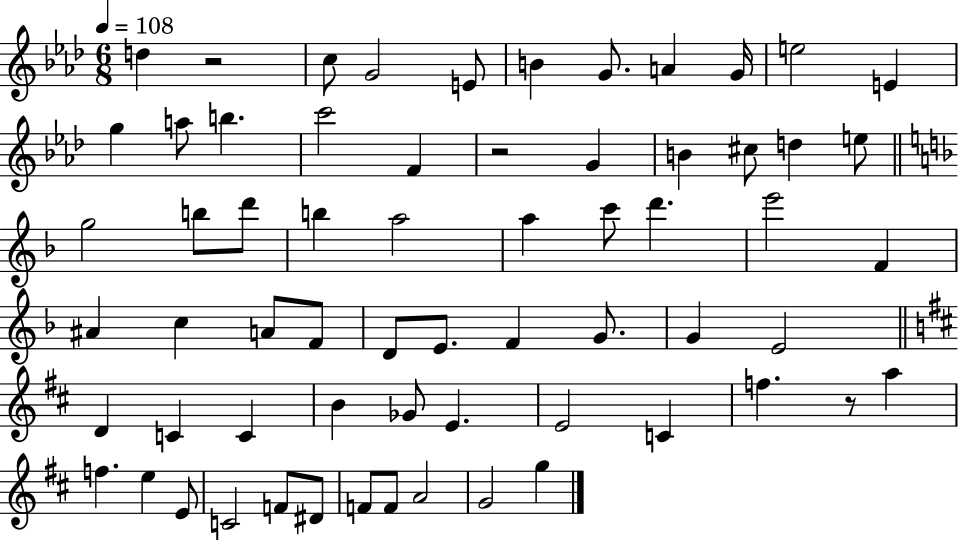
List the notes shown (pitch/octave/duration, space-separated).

D5/q R/h C5/e G4/h E4/e B4/q G4/e. A4/q G4/s E5/h E4/q G5/q A5/e B5/q. C6/h F4/q R/h G4/q B4/q C#5/e D5/q E5/e G5/h B5/e D6/e B5/q A5/h A5/q C6/e D6/q. E6/h F4/q A#4/q C5/q A4/e F4/e D4/e E4/e. F4/q G4/e. G4/q E4/h D4/q C4/q C4/q B4/q Gb4/e E4/q. E4/h C4/q F5/q. R/e A5/q F5/q. E5/q E4/e C4/h F4/e D#4/e F4/e F4/e A4/h G4/h G5/q